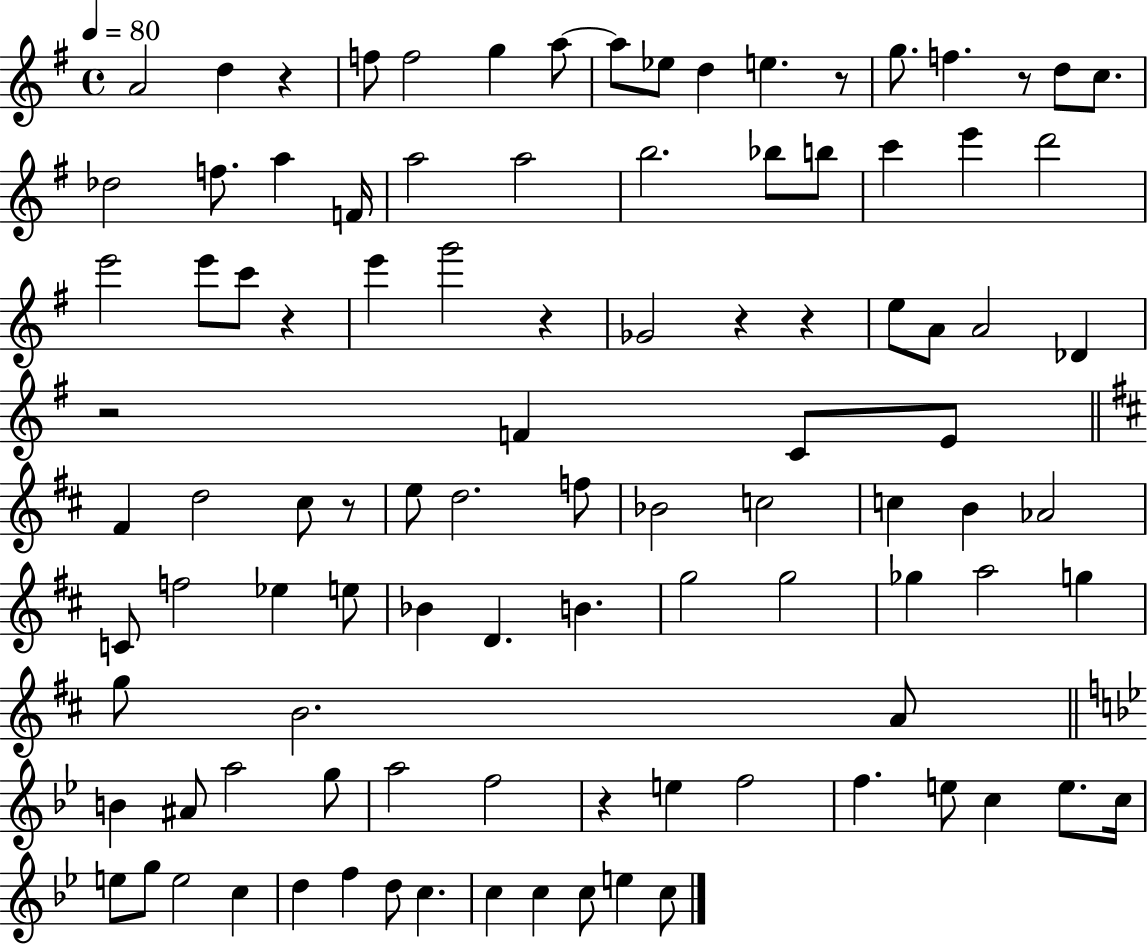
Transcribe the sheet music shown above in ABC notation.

X:1
T:
M:C
L:1/8
Q:1/4=80
K:G
A4 d2 z2 | =f =f4 g2 a- | a _e d2 =e3 z | g3/2 =f3 z d c3/2 |
_d4 =f3/2 a2 =F/2 | a4 a4 | b6 _b =b | c'2 e'2 d'4 |
e'4 e' c' z2 | e'2 g'4 z2 | _G4 z2 z2 | e A A4 _D2 |
z4 =F2 C E ||
K:D
F2 d4 c z | e d6 =f | _B4 =c4 | =c2 B2 _A4 |
=C =f4 _e2 =e | _B2 D3 =B3 | g4 g4 | _g2 a4 =g2 |
g B6 A ||
K:Bb
=B2 ^A =a4 g | a4 f4 | z2 =e2 f4 | f3 =e c2 =e3/2 c/2 |
=e g =e4 c2 | d2 f2 d c3 | c2 c2 c =e2 c |]